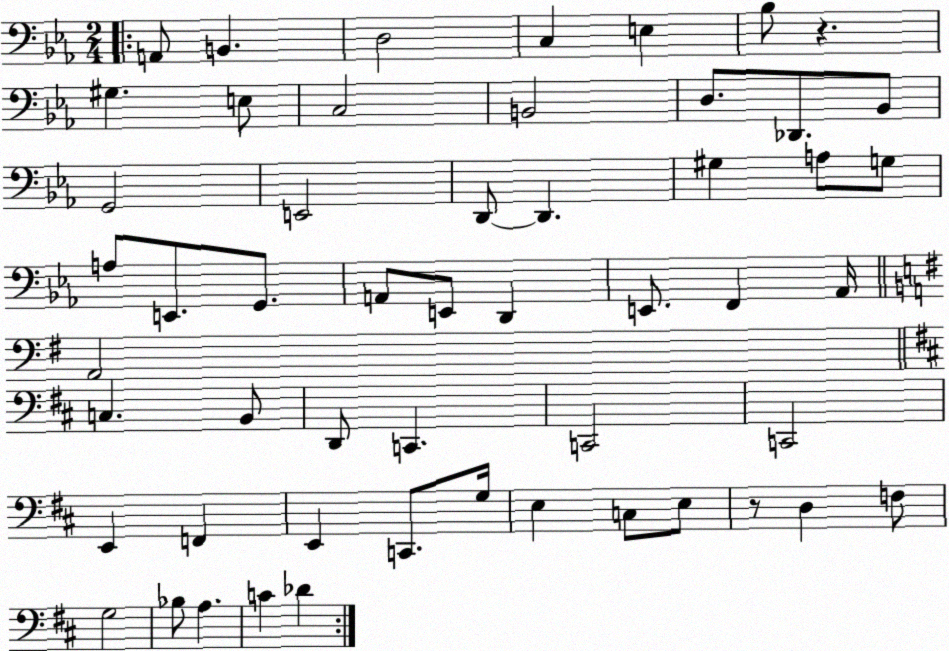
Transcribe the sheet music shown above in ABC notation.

X:1
T:
M:2/4
L:1/8
K:Eb clef=bass
|: =A,, =B,,3 | D,4 | C,2 =E,2 | B, z3 |
^G,3 =E, | C,4 | =B,,4 | D,3/2 _D,,3/2 B,, |
G,,4 | =E,,4 | D,,- D,,3 | ^G,2 =A, =G, |
=A, =E,,3/2 G,,3/2 | =A,, =E,, D,,2 | =E,,3/2 F,,2 A,,/2 ||
K:Em clef=bass
A,,4 ||
K:D clef=bass
=C,3 B,, | D,, =C,,3 | =C,,4 | =C,,4 |
E,,2 =F,,2 | E,,2 =C,,3/2 G,/2 | E,2 =C, E, | z D,2 =F, |
G,4 | _B, A,3 | =C2 _D2 :|